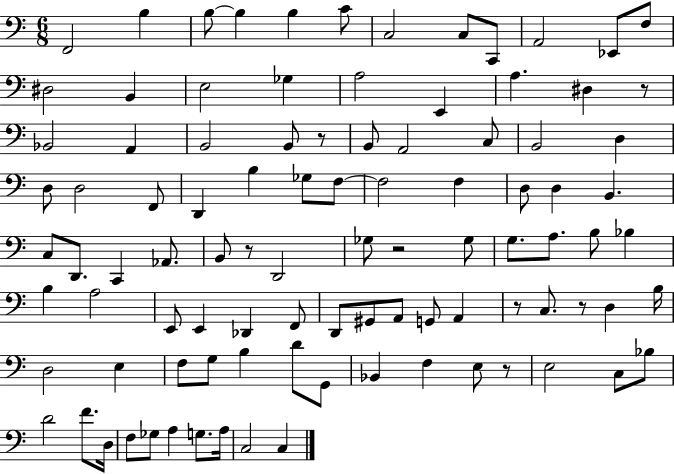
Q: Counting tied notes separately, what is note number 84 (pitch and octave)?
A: F3